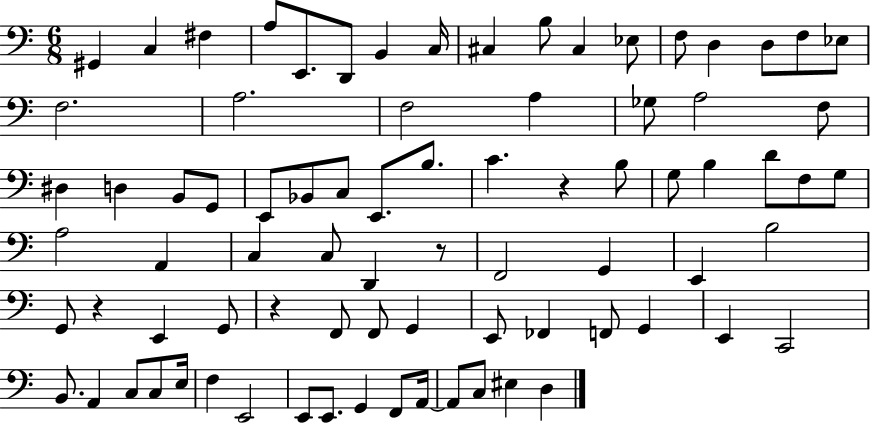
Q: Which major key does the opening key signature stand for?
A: C major